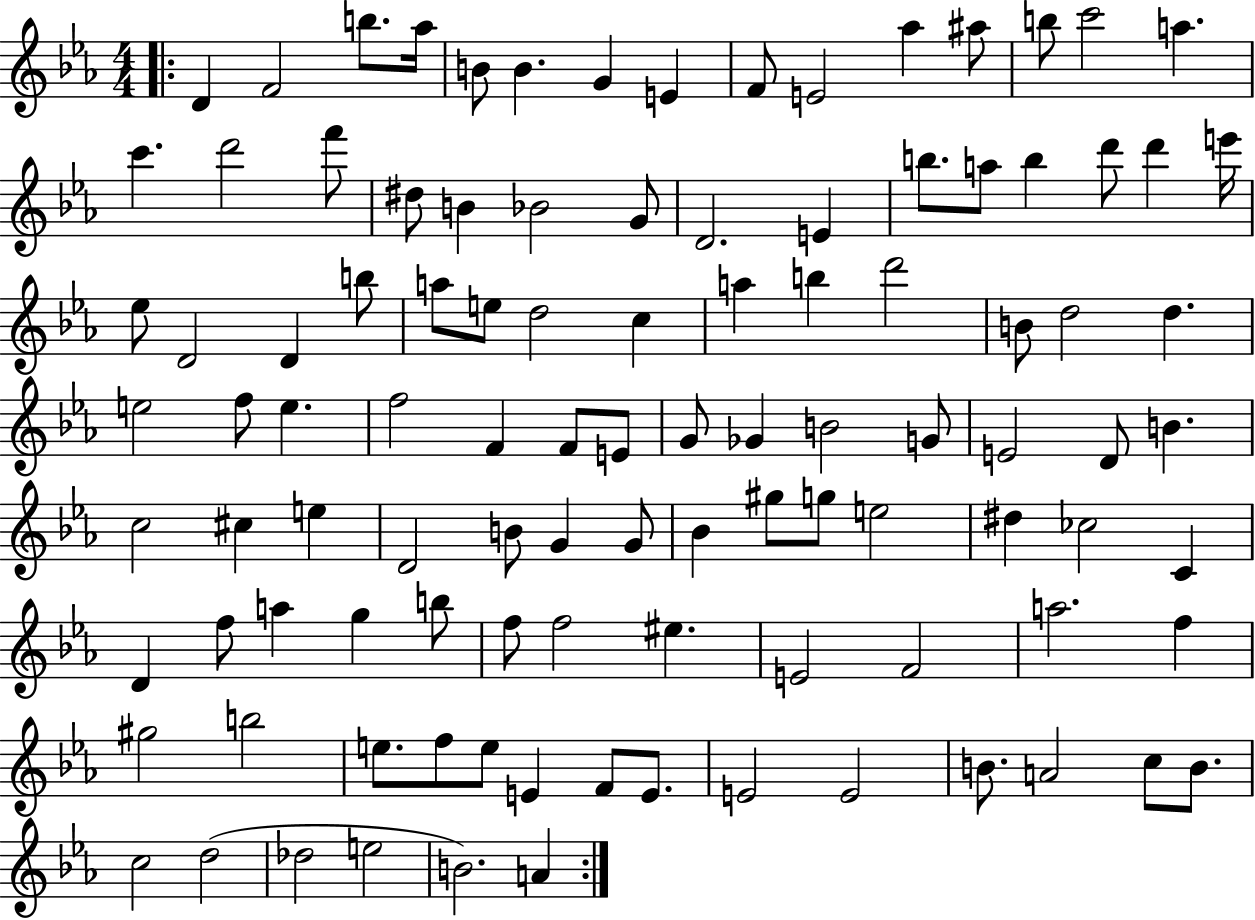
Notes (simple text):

D4/q F4/h B5/e. Ab5/s B4/e B4/q. G4/q E4/q F4/e E4/h Ab5/q A#5/e B5/e C6/h A5/q. C6/q. D6/h F6/e D#5/e B4/q Bb4/h G4/e D4/h. E4/q B5/e. A5/e B5/q D6/e D6/q E6/s Eb5/e D4/h D4/q B5/e A5/e E5/e D5/h C5/q A5/q B5/q D6/h B4/e D5/h D5/q. E5/h F5/e E5/q. F5/h F4/q F4/e E4/e G4/e Gb4/q B4/h G4/e E4/h D4/e B4/q. C5/h C#5/q E5/q D4/h B4/e G4/q G4/e Bb4/q G#5/e G5/e E5/h D#5/q Cb5/h C4/q D4/q F5/e A5/q G5/q B5/e F5/e F5/h E#5/q. E4/h F4/h A5/h. F5/q G#5/h B5/h E5/e. F5/e E5/e E4/q F4/e E4/e. E4/h E4/h B4/e. A4/h C5/e B4/e. C5/h D5/h Db5/h E5/h B4/h. A4/q